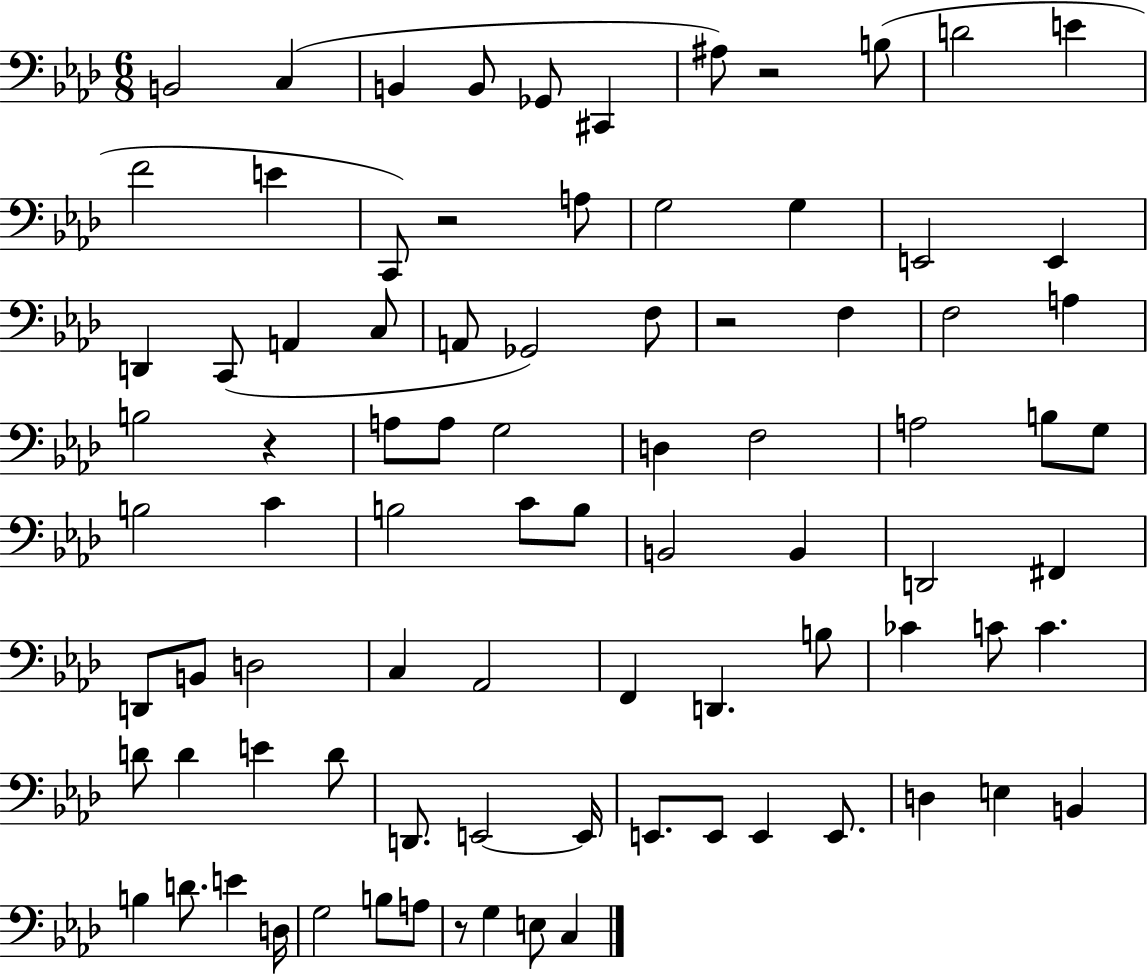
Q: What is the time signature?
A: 6/8